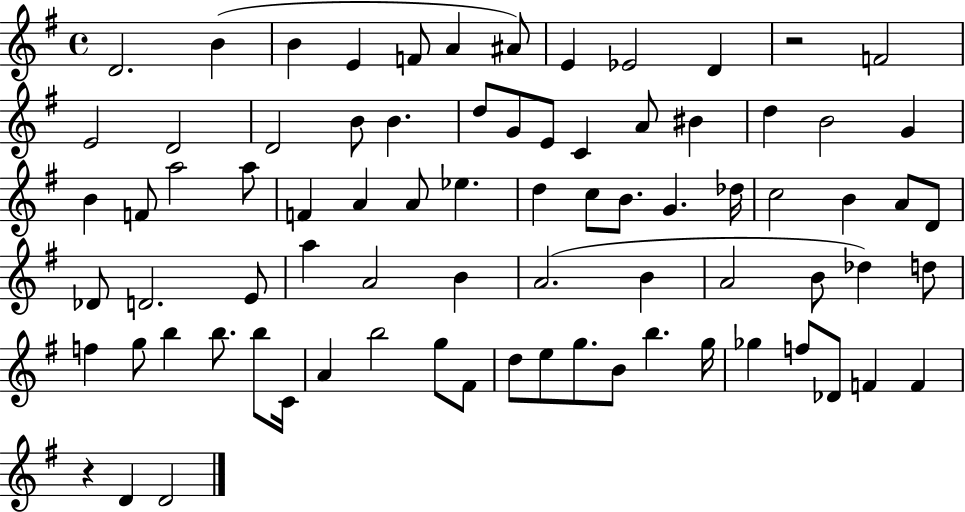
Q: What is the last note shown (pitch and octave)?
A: D4